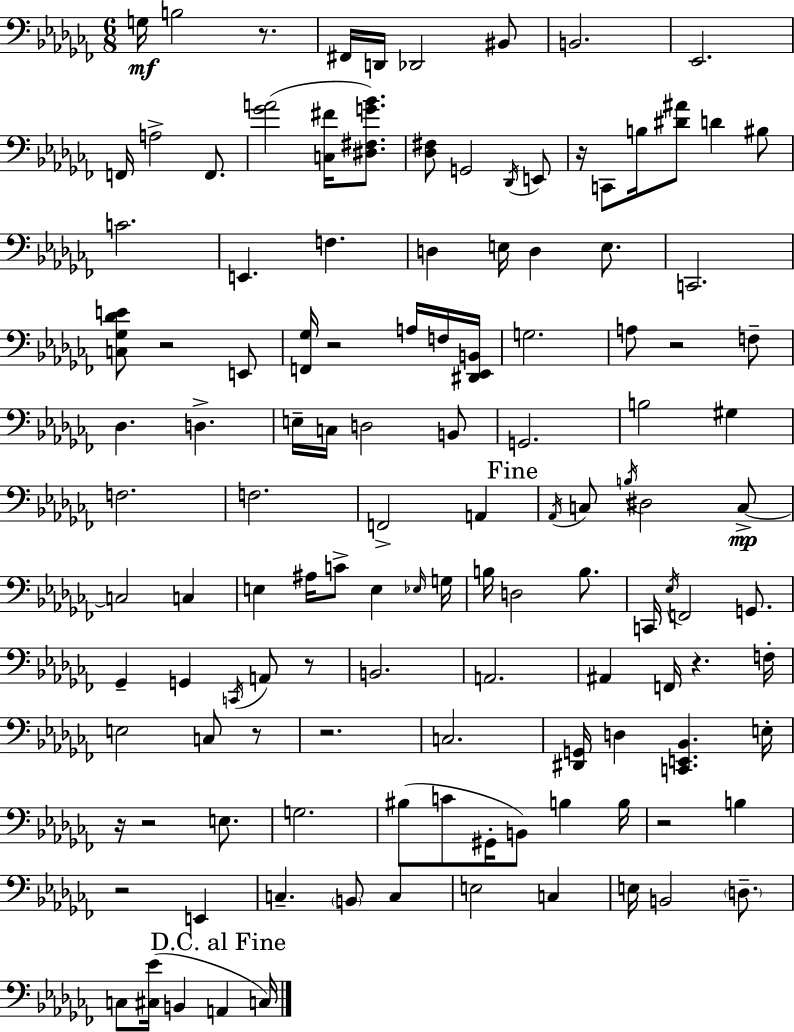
X:1
T:
M:6/8
L:1/8
K:Abm clef=bass
!mf!=G,/2 =B,4 z3/2 | ^F,,/2 =D,,/2 _D,,4 ^B,, | =B,,6 | E,,6 |
=F,,/2 !accent!=A,4 =F,,3/2 | ([G=A]4 [=C,^F]/2 [^D,^F,=GB]3/2) | [D,^F,] =G,,4 {/D,,/2} =E,, | z/2 =C,, =B,/2 [^D^A] =D2 ^B, |
=C6 | =E,,3 =F,3 | =D,2 =E,/2 =D,2 =E,3/2 | =C,,6 |
[=C,G,D=E] z4 =E,, | [=F,,G,]/2 z4 =A,/2 =F,/2 [^D,,E,,=B,,]/2 | =G,6 | =A, z4 !tenuto!=F, |
D,3 !accent!=D,3 | !tenuto!=E,/2 =C,/2 =D,4 =B,, | =G,,6 | =B,4 ^G,2 |
=F,6 | =F,6 | !accent!=F,,4 =A,,2 "^Fine"| {/A,,/2} =C, {/=B,/2} ^D,4 !mp!!accent!=C,- |
=C,4 =C,2 | =E,2 ^A,/2 !accent!=C =E,2 {_E,/2} =G,/2 | =B,/2 =D,4 =B,3/2 | =C,,/2 {/E,/2} =F,,4 =G,,3/2 |
!tenuto!G,,2 =G,,2 {/=C,,/2} =A,, z | =B,,6 | =A,,6 | ^A,,2 =F,,/2 z3 .=F,/2 |
=E,4 =C, z | z6 | =C,6 | [^D,,=G,,]/2 =D,2 [=C,,=E,,B,,]3 .=E,/2 |
z/2 z4 =E,3/2 | =G,6 | (^B, =C .^G,,/2 =B,,) =B,2 =B,/2 | z4 =B,2 |
z4 =E,,2 | !tenuto!=C,3 =B,, =C,2 | =E,4 =C,2 | =E,/2 =B,,4 !tenuto!=D,3/2 |
=C, ([^C,E]/2 =B,,2 =A,,2 =C,/2) "^D.C. al Fine"|]